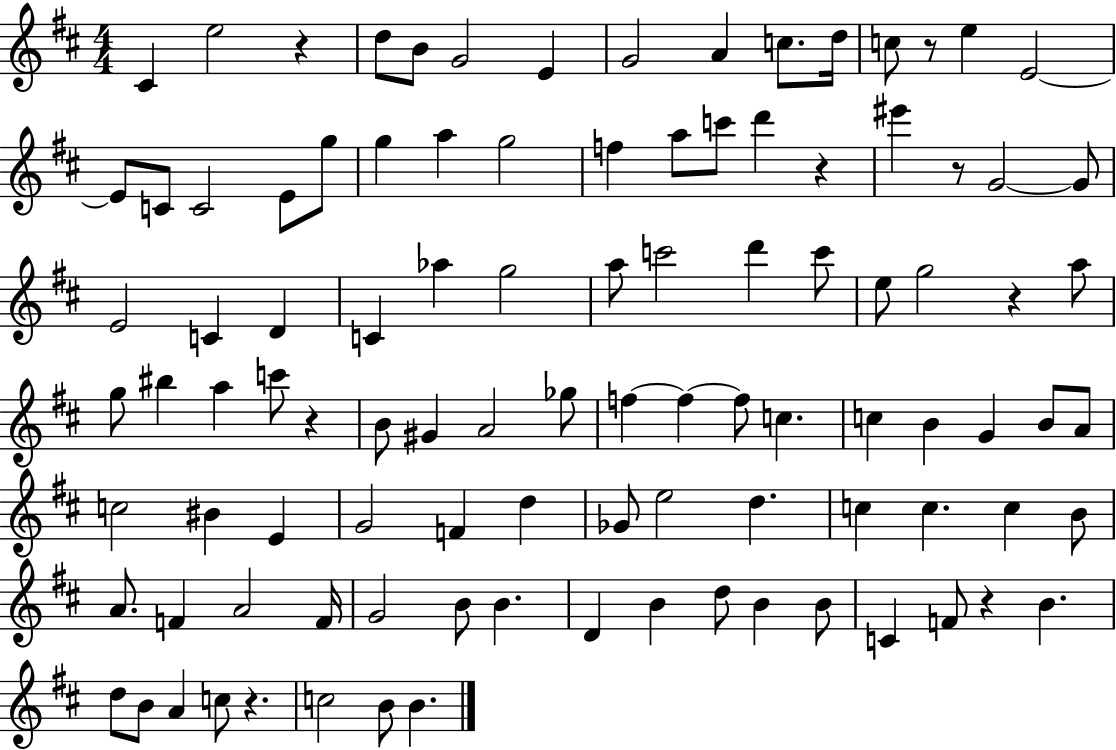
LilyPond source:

{
  \clef treble
  \numericTimeSignature
  \time 4/4
  \key d \major
  cis'4 e''2 r4 | d''8 b'8 g'2 e'4 | g'2 a'4 c''8. d''16 | c''8 r8 e''4 e'2~ | \break e'8 c'8 c'2 e'8 g''8 | g''4 a''4 g''2 | f''4 a''8 c'''8 d'''4 r4 | eis'''4 r8 g'2~ g'8 | \break e'2 c'4 d'4 | c'4 aes''4 g''2 | a''8 c'''2 d'''4 c'''8 | e''8 g''2 r4 a''8 | \break g''8 bis''4 a''4 c'''8 r4 | b'8 gis'4 a'2 ges''8 | f''4~ f''4~ f''8 c''4. | c''4 b'4 g'4 b'8 a'8 | \break c''2 bis'4 e'4 | g'2 f'4 d''4 | ges'8 e''2 d''4. | c''4 c''4. c''4 b'8 | \break a'8. f'4 a'2 f'16 | g'2 b'8 b'4. | d'4 b'4 d''8 b'4 b'8 | c'4 f'8 r4 b'4. | \break d''8 b'8 a'4 c''8 r4. | c''2 b'8 b'4. | \bar "|."
}